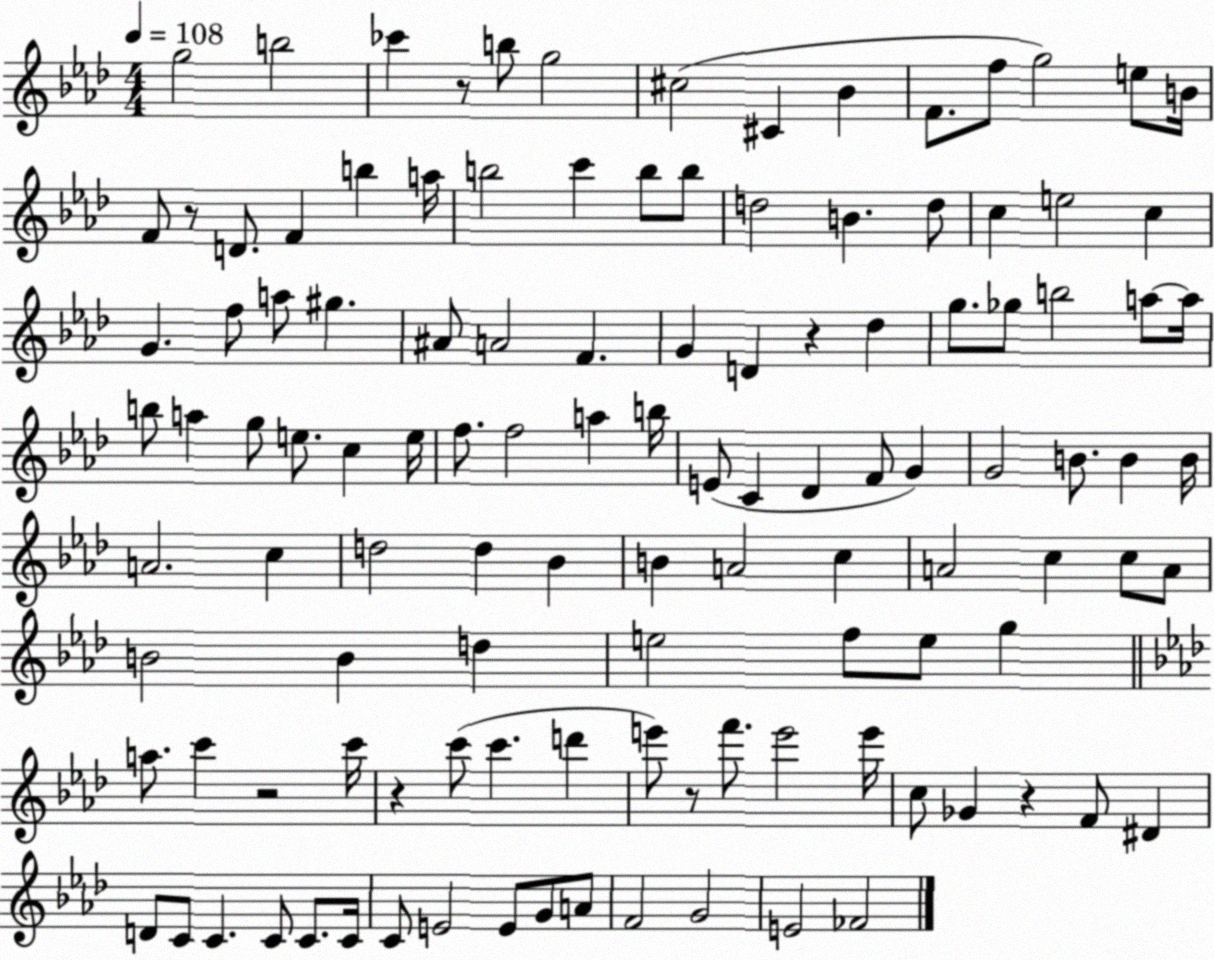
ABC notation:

X:1
T:
M:4/4
L:1/8
Q:1/4=108
K:Ab
g4 =b4 | _c'2 z =b g4 | (^c4 ^C2 B2 | F3/2 f g4) =e =B/2 |
F z =D3/2 F2 =b2 =a/2 | =b4 c'2 =b =b | =d4 =B3 =d | c2 =e4 c2 |
G3 f =a ^g3 | ^A =A4 F3 | G2 =D2 z2 _d2 | g3/2 _g =b4 =a- =a/2 |
=b =a2 g =e3/2 c2 =e/2 | f3/2 f4 =a2 =b/2 | (=E C2 D2 F G2) | G4 =B3/2 =B2 =B/2 |
=A6 c2 | =d4 =d2 B2 | =B2 =A4 c2 | =A4 c2 c =A |
=B4 =B2 =d2 | =e4 f =e g2 ||
K:Fm
=a3/2 c'2 z4 c'/2 | z2 (c' c'3 =d'2 | =e') z f'3/2 =e'4 =e'/2 | c _G2 z2 F ^D2 |
=D C C3 C C3/2 C/2 | C =E4 =E G =A | F4 G4 | =E4 _F4 |]